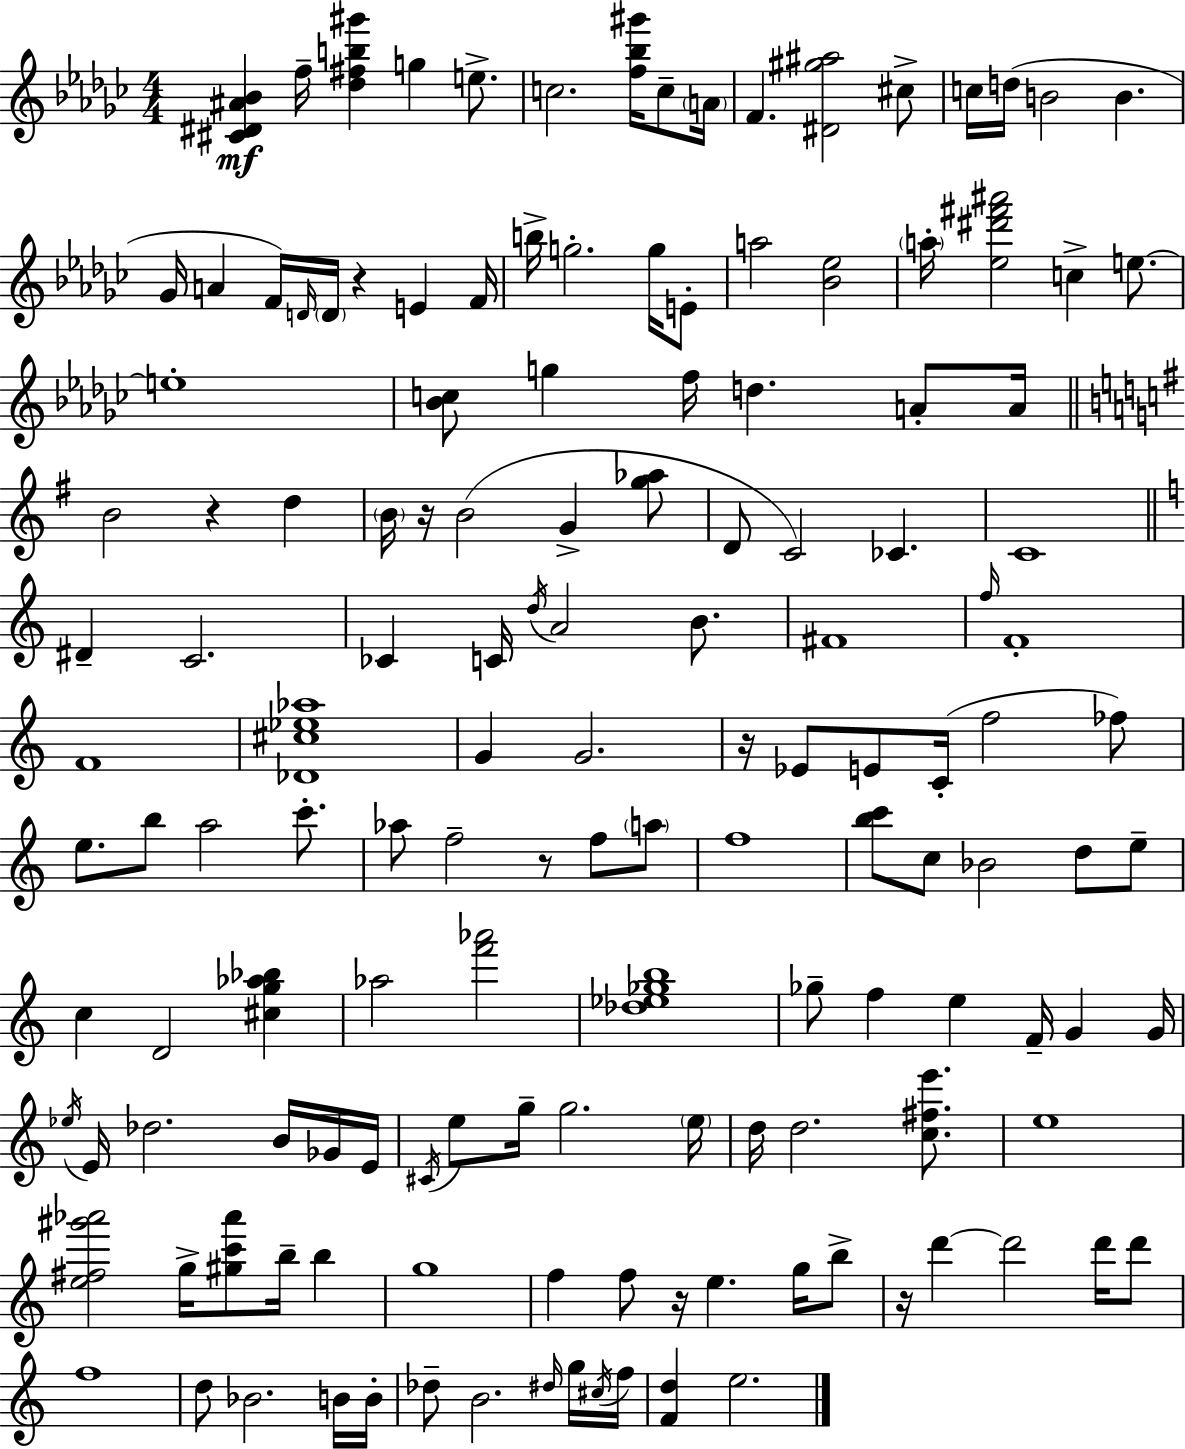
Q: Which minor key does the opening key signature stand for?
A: Eb minor